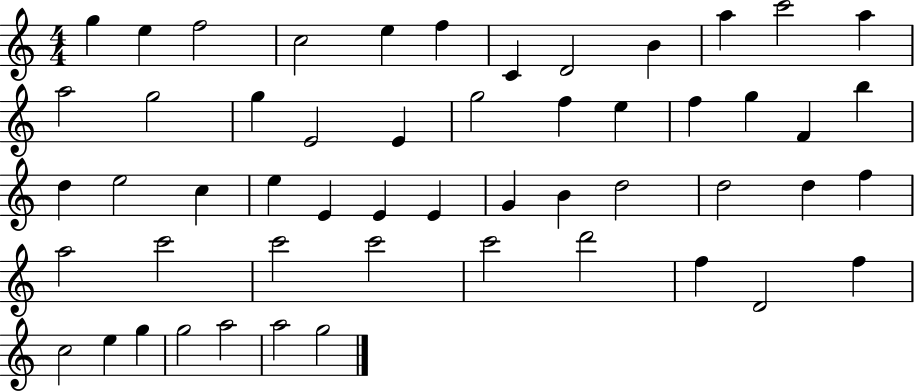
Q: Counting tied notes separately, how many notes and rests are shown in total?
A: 53